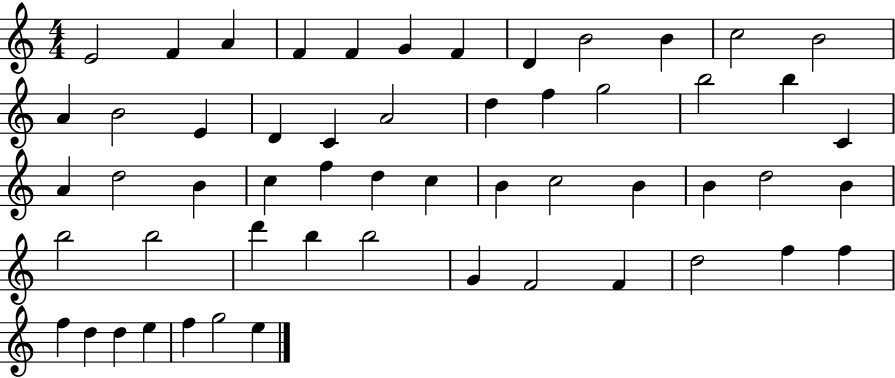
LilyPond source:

{
  \clef treble
  \numericTimeSignature
  \time 4/4
  \key c \major
  e'2 f'4 a'4 | f'4 f'4 g'4 f'4 | d'4 b'2 b'4 | c''2 b'2 | \break a'4 b'2 e'4 | d'4 c'4 a'2 | d''4 f''4 g''2 | b''2 b''4 c'4 | \break a'4 d''2 b'4 | c''4 f''4 d''4 c''4 | b'4 c''2 b'4 | b'4 d''2 b'4 | \break b''2 b''2 | d'''4 b''4 b''2 | g'4 f'2 f'4 | d''2 f''4 f''4 | \break f''4 d''4 d''4 e''4 | f''4 g''2 e''4 | \bar "|."
}